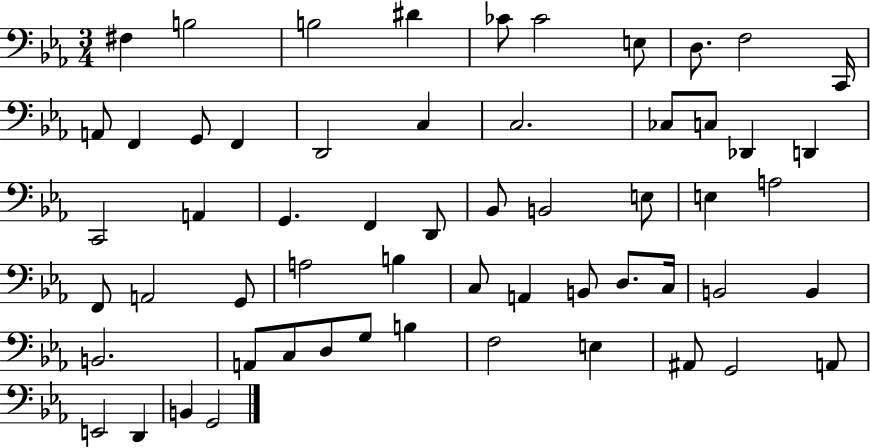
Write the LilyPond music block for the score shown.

{
  \clef bass
  \numericTimeSignature
  \time 3/4
  \key ees \major
  fis4 b2 | b2 dis'4 | ces'8 ces'2 e8 | d8. f2 c,16 | \break a,8 f,4 g,8 f,4 | d,2 c4 | c2. | ces8 c8 des,4 d,4 | \break c,2 a,4 | g,4. f,4 d,8 | bes,8 b,2 e8 | e4 a2 | \break f,8 a,2 g,8 | a2 b4 | c8 a,4 b,8 d8. c16 | b,2 b,4 | \break b,2. | a,8 c8 d8 g8 b4 | f2 e4 | ais,8 g,2 a,8 | \break e,2 d,4 | b,4 g,2 | \bar "|."
}